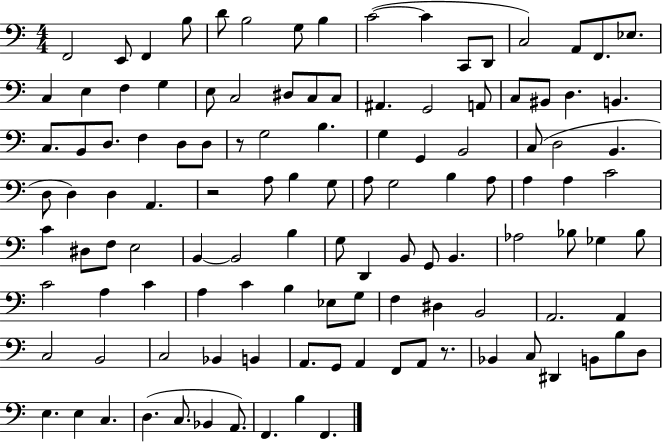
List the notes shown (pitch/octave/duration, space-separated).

F2/h E2/e F2/q B3/e D4/e B3/h G3/e B3/q C4/h C4/q C2/e D2/e C3/h A2/e F2/e. Eb3/e. C3/q E3/q F3/q G3/q E3/e C3/h D#3/e C3/e C3/e A#2/q. G2/h A2/e C3/e B#2/e D3/q. B2/q. C3/e. B2/e D3/e. F3/q D3/e D3/e R/e G3/h B3/q. G3/q G2/q B2/h C3/e D3/h B2/q. D3/e D3/q D3/q A2/q. R/h A3/e B3/q G3/e A3/e G3/h B3/q A3/e A3/q A3/q C4/h C4/q D#3/e F3/e E3/h B2/q B2/h B3/q G3/e D2/q B2/e G2/e B2/q. Ab3/h Bb3/e Gb3/q Bb3/e C4/h A3/q C4/q A3/q C4/q B3/q Eb3/e G3/e F3/q D#3/q B2/h A2/h. A2/q C3/h B2/h C3/h Bb2/q B2/q A2/e. G2/e A2/q F2/e A2/e R/e. Bb2/q C3/e D#2/q B2/e B3/e D3/e E3/q. E3/q C3/q. D3/q. C3/e. Bb2/q A2/e. F2/q. B3/q F2/q.